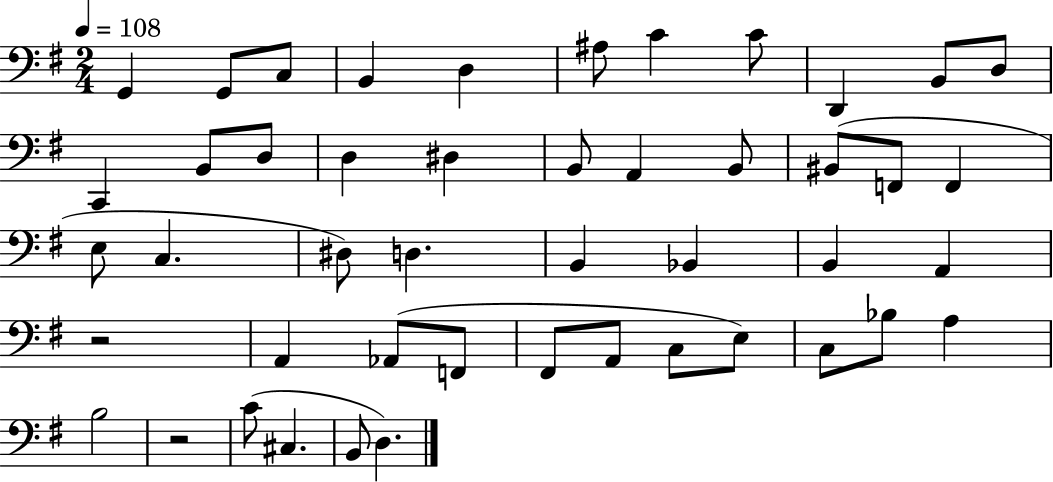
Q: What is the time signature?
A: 2/4